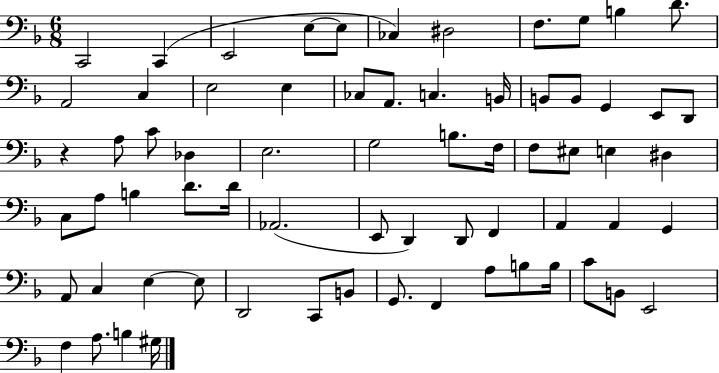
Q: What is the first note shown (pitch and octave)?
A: C2